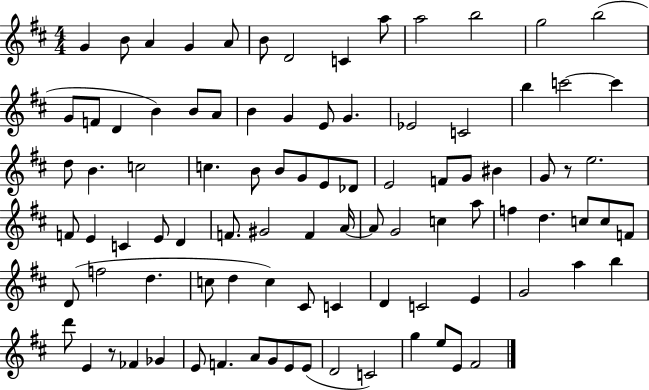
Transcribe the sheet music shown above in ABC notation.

X:1
T:
M:4/4
L:1/8
K:D
G2 B A2 G2 A | B D4 =C2 a | a4 b4 | g4 (b4 |
G =F D2 B2) B A | B2 G2 E G3 | _E4 =C4 | b2 =c'4- =c'2 |
d B3 =c4 | =c3 B B G E _D | E4 =F G ^B2 | G z e6 |
=F E2 =C2 E D2 | =F3/2 ^G4 =F2 A/2- | A G4 =c2 a | =f2 d3 =c =c =F |
(D =f4 d3 | =c d2 =c2) ^C =C2 | D2 =C4 E2 | G4 a2 b2 |
d' E2 z _F2 _G2 | E =F3 A G E (E | D4 =C4) | g2 e E F4 |]